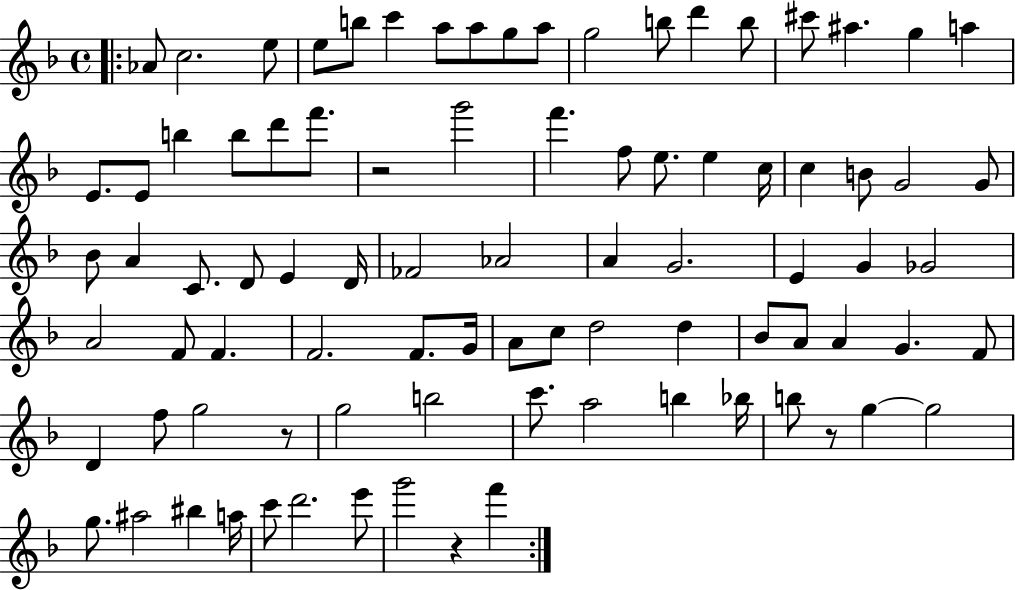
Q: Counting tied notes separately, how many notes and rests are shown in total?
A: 87